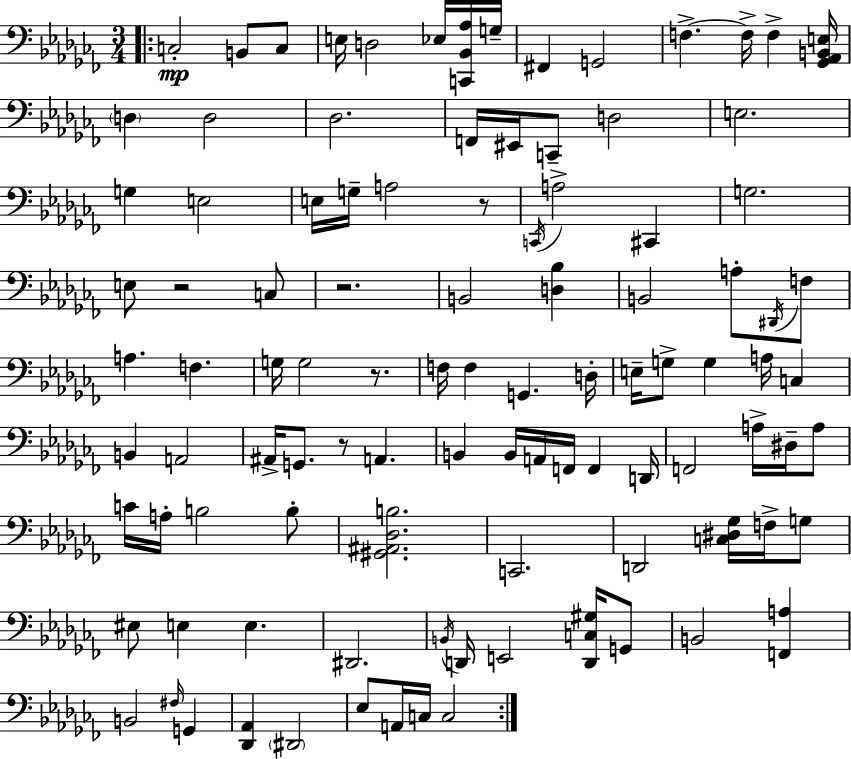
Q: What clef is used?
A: bass